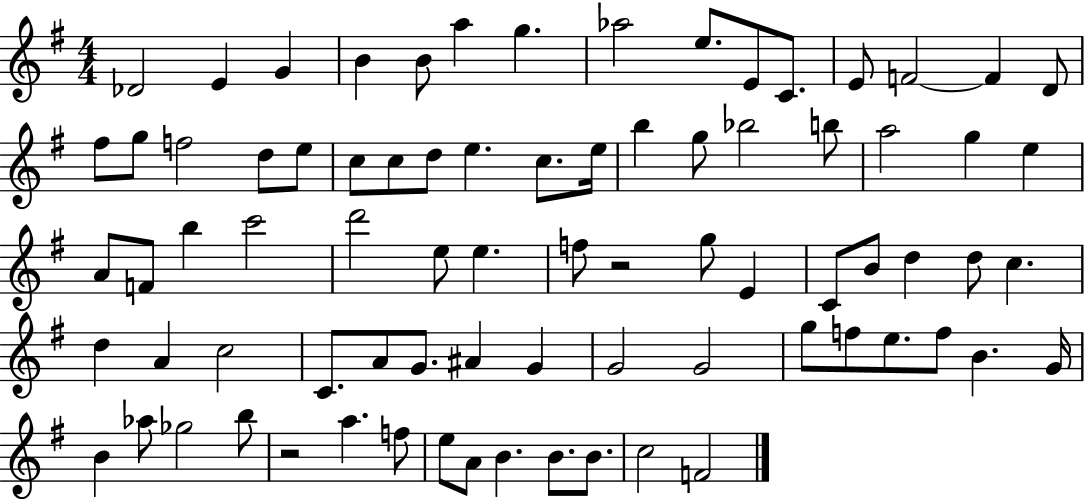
Db4/h E4/q G4/q B4/q B4/e A5/q G5/q. Ab5/h E5/e. E4/e C4/e. E4/e F4/h F4/q D4/e F#5/e G5/e F5/h D5/e E5/e C5/e C5/e D5/e E5/q. C5/e. E5/s B5/q G5/e Bb5/h B5/e A5/h G5/q E5/q A4/e F4/e B5/q C6/h D6/h E5/e E5/q. F5/e R/h G5/e E4/q C4/e B4/e D5/q D5/e C5/q. D5/q A4/q C5/h C4/e. A4/e G4/e. A#4/q G4/q G4/h G4/h G5/e F5/e E5/e. F5/e B4/q. G4/s B4/q Ab5/e Gb5/h B5/e R/h A5/q. F5/e E5/e A4/e B4/q. B4/e. B4/e. C5/h F4/h